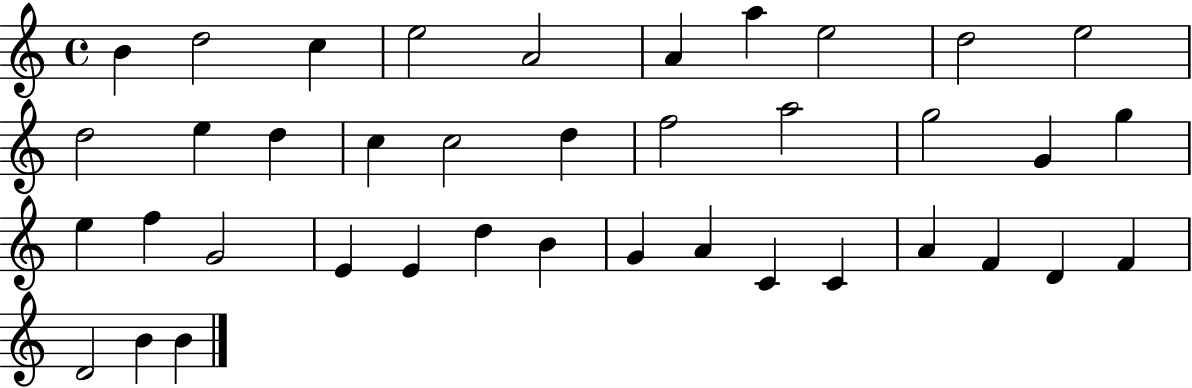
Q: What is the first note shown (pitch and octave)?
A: B4